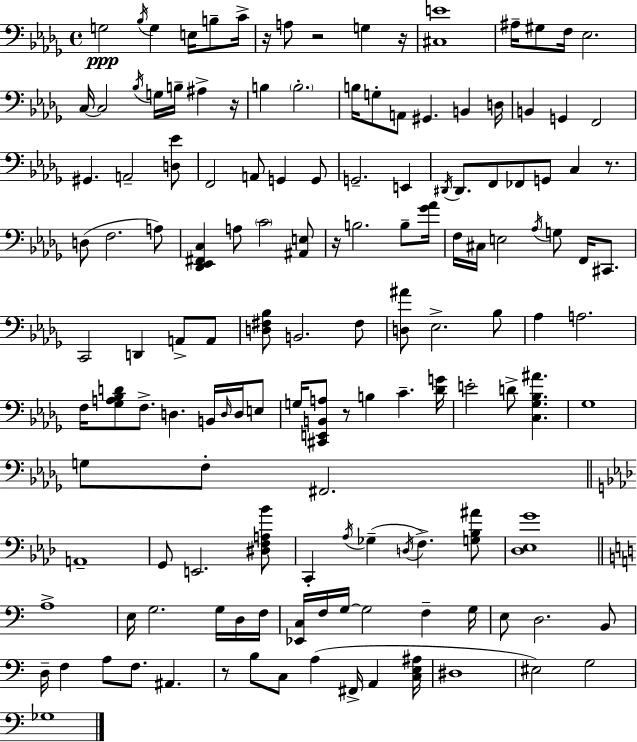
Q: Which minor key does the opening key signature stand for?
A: Bb minor